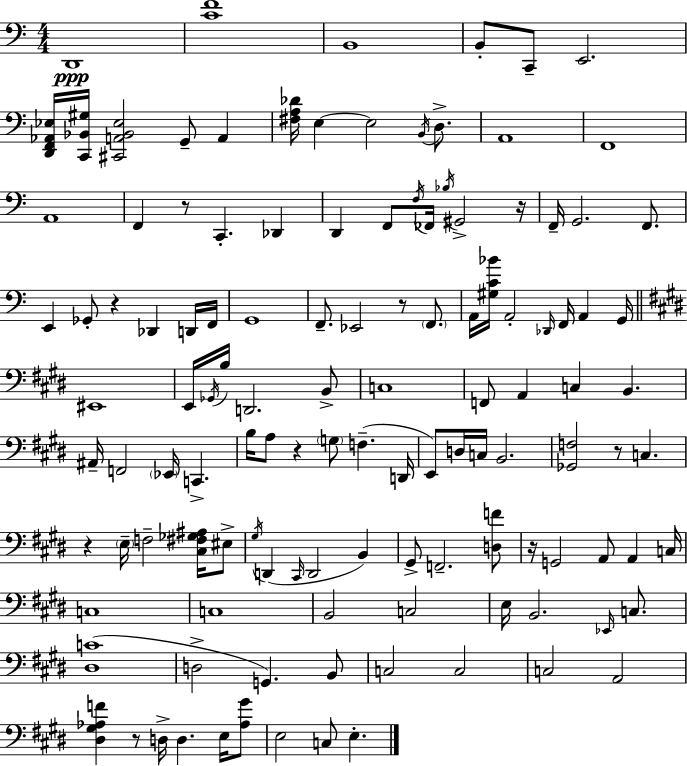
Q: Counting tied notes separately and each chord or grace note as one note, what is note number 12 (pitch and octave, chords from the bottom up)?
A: [F#3,A3,Db4]